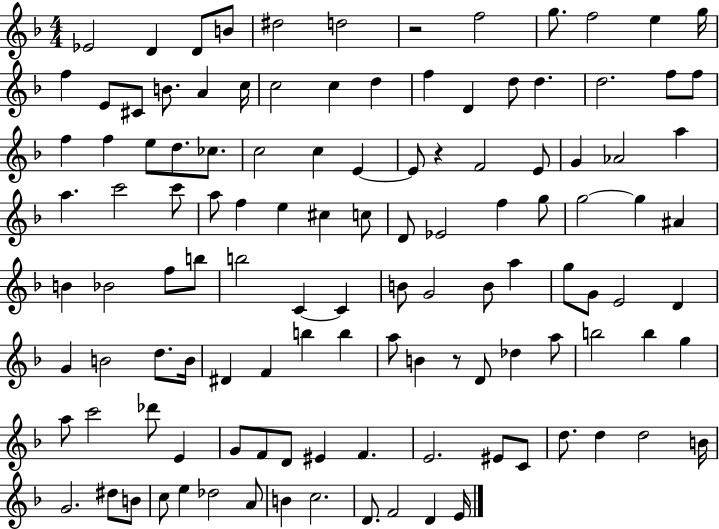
{
  \clef treble
  \numericTimeSignature
  \time 4/4
  \key f \major
  ees'2 d'4 d'8 b'8 | dis''2 d''2 | r2 f''2 | g''8. f''2 e''4 g''16 | \break f''4 e'8 cis'8 b'8. a'4 c''16 | c''2 c''4 d''4 | f''4 d'4 d''8 d''4. | d''2. f''8 f''8 | \break f''4 f''4 e''8 d''8. ces''8. | c''2 c''4 e'4~ | e'8 r4 f'2 e'8 | g'4 aes'2 a''4 | \break a''4. c'''2 c'''8 | a''8 f''4 e''4 cis''4 c''8 | d'8 ees'2 f''4 g''8 | g''2~ g''4 ais'4 | \break b'4 bes'2 f''8 b''8 | b''2 c'4~ c'4 | b'8 g'2 b'8 a''4 | g''8 g'8 e'2 d'4 | \break g'4 b'2 d''8. b'16 | dis'4 f'4 b''4 b''4 | a''8 b'4 r8 d'8 des''4 a''8 | b''2 b''4 g''4 | \break a''8 c'''2 des'''8 e'4 | g'8 f'8 d'8 eis'4 f'4. | e'2. eis'8 c'8 | d''8. d''4 d''2 b'16 | \break g'2. dis''8 b'8 | c''8 e''4 des''2 a'8 | b'4 c''2. | d'8. f'2 d'4 e'16 | \break \bar "|."
}